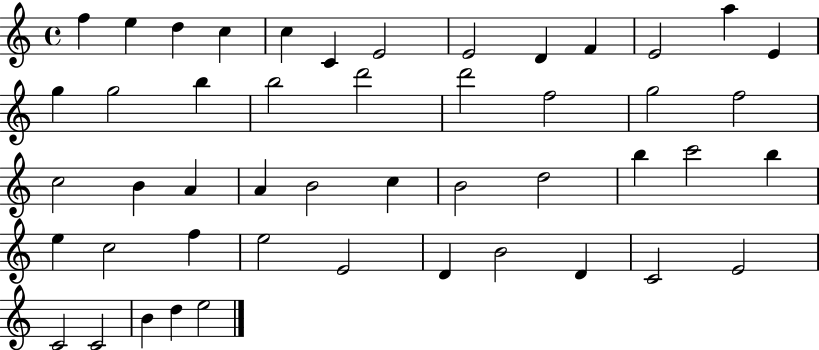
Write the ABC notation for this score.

X:1
T:
M:C
L:1/8
K:C
f2 e2 d2 c2 | c2 C2 E4 | E4 D2 F2 | E4 a2 E2 |
g2 g4 b2 | b4 d'4 | d'4 f4 | g4 f4 |
c4 B2 A2 | A2 B4 c2 | B4 d4 | b2 c'4 b2 |
e2 c4 f2 | e4 E4 | D2 B4 D2 | C4 E4 |
C4 C4 | B2 d2 e4 |]